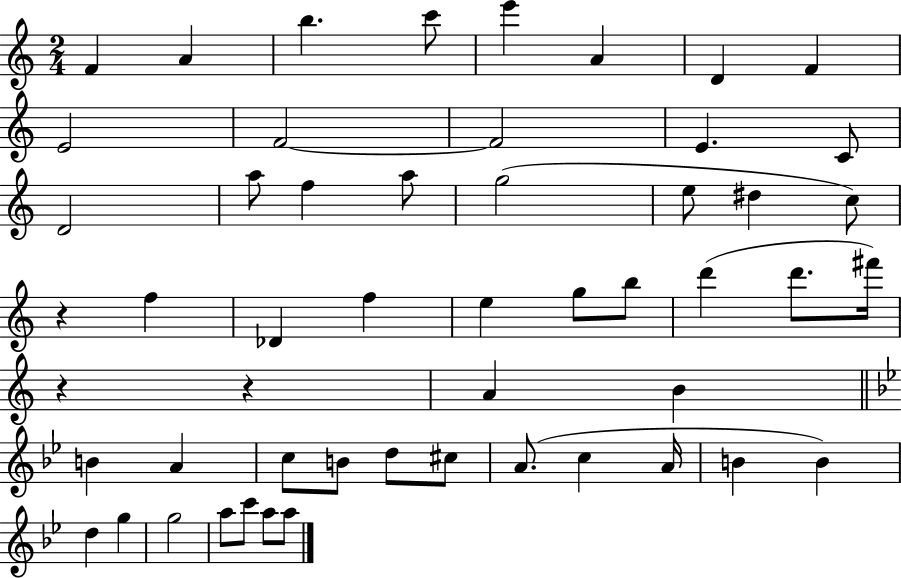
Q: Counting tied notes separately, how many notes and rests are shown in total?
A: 53